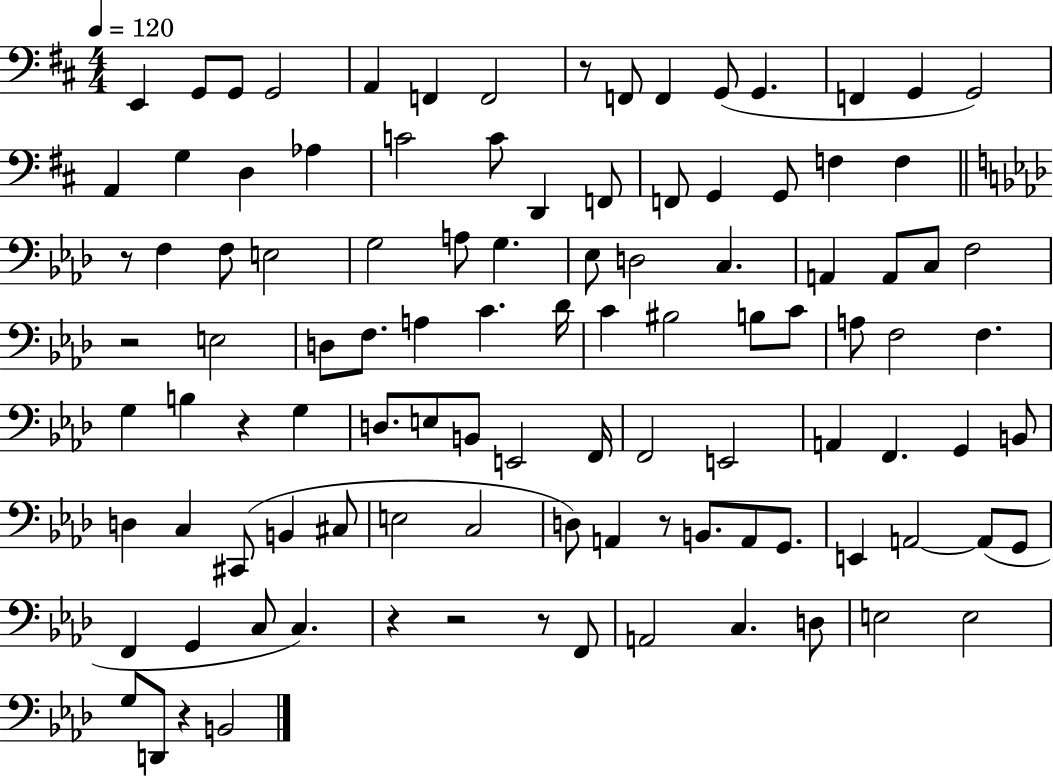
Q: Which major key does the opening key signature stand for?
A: D major